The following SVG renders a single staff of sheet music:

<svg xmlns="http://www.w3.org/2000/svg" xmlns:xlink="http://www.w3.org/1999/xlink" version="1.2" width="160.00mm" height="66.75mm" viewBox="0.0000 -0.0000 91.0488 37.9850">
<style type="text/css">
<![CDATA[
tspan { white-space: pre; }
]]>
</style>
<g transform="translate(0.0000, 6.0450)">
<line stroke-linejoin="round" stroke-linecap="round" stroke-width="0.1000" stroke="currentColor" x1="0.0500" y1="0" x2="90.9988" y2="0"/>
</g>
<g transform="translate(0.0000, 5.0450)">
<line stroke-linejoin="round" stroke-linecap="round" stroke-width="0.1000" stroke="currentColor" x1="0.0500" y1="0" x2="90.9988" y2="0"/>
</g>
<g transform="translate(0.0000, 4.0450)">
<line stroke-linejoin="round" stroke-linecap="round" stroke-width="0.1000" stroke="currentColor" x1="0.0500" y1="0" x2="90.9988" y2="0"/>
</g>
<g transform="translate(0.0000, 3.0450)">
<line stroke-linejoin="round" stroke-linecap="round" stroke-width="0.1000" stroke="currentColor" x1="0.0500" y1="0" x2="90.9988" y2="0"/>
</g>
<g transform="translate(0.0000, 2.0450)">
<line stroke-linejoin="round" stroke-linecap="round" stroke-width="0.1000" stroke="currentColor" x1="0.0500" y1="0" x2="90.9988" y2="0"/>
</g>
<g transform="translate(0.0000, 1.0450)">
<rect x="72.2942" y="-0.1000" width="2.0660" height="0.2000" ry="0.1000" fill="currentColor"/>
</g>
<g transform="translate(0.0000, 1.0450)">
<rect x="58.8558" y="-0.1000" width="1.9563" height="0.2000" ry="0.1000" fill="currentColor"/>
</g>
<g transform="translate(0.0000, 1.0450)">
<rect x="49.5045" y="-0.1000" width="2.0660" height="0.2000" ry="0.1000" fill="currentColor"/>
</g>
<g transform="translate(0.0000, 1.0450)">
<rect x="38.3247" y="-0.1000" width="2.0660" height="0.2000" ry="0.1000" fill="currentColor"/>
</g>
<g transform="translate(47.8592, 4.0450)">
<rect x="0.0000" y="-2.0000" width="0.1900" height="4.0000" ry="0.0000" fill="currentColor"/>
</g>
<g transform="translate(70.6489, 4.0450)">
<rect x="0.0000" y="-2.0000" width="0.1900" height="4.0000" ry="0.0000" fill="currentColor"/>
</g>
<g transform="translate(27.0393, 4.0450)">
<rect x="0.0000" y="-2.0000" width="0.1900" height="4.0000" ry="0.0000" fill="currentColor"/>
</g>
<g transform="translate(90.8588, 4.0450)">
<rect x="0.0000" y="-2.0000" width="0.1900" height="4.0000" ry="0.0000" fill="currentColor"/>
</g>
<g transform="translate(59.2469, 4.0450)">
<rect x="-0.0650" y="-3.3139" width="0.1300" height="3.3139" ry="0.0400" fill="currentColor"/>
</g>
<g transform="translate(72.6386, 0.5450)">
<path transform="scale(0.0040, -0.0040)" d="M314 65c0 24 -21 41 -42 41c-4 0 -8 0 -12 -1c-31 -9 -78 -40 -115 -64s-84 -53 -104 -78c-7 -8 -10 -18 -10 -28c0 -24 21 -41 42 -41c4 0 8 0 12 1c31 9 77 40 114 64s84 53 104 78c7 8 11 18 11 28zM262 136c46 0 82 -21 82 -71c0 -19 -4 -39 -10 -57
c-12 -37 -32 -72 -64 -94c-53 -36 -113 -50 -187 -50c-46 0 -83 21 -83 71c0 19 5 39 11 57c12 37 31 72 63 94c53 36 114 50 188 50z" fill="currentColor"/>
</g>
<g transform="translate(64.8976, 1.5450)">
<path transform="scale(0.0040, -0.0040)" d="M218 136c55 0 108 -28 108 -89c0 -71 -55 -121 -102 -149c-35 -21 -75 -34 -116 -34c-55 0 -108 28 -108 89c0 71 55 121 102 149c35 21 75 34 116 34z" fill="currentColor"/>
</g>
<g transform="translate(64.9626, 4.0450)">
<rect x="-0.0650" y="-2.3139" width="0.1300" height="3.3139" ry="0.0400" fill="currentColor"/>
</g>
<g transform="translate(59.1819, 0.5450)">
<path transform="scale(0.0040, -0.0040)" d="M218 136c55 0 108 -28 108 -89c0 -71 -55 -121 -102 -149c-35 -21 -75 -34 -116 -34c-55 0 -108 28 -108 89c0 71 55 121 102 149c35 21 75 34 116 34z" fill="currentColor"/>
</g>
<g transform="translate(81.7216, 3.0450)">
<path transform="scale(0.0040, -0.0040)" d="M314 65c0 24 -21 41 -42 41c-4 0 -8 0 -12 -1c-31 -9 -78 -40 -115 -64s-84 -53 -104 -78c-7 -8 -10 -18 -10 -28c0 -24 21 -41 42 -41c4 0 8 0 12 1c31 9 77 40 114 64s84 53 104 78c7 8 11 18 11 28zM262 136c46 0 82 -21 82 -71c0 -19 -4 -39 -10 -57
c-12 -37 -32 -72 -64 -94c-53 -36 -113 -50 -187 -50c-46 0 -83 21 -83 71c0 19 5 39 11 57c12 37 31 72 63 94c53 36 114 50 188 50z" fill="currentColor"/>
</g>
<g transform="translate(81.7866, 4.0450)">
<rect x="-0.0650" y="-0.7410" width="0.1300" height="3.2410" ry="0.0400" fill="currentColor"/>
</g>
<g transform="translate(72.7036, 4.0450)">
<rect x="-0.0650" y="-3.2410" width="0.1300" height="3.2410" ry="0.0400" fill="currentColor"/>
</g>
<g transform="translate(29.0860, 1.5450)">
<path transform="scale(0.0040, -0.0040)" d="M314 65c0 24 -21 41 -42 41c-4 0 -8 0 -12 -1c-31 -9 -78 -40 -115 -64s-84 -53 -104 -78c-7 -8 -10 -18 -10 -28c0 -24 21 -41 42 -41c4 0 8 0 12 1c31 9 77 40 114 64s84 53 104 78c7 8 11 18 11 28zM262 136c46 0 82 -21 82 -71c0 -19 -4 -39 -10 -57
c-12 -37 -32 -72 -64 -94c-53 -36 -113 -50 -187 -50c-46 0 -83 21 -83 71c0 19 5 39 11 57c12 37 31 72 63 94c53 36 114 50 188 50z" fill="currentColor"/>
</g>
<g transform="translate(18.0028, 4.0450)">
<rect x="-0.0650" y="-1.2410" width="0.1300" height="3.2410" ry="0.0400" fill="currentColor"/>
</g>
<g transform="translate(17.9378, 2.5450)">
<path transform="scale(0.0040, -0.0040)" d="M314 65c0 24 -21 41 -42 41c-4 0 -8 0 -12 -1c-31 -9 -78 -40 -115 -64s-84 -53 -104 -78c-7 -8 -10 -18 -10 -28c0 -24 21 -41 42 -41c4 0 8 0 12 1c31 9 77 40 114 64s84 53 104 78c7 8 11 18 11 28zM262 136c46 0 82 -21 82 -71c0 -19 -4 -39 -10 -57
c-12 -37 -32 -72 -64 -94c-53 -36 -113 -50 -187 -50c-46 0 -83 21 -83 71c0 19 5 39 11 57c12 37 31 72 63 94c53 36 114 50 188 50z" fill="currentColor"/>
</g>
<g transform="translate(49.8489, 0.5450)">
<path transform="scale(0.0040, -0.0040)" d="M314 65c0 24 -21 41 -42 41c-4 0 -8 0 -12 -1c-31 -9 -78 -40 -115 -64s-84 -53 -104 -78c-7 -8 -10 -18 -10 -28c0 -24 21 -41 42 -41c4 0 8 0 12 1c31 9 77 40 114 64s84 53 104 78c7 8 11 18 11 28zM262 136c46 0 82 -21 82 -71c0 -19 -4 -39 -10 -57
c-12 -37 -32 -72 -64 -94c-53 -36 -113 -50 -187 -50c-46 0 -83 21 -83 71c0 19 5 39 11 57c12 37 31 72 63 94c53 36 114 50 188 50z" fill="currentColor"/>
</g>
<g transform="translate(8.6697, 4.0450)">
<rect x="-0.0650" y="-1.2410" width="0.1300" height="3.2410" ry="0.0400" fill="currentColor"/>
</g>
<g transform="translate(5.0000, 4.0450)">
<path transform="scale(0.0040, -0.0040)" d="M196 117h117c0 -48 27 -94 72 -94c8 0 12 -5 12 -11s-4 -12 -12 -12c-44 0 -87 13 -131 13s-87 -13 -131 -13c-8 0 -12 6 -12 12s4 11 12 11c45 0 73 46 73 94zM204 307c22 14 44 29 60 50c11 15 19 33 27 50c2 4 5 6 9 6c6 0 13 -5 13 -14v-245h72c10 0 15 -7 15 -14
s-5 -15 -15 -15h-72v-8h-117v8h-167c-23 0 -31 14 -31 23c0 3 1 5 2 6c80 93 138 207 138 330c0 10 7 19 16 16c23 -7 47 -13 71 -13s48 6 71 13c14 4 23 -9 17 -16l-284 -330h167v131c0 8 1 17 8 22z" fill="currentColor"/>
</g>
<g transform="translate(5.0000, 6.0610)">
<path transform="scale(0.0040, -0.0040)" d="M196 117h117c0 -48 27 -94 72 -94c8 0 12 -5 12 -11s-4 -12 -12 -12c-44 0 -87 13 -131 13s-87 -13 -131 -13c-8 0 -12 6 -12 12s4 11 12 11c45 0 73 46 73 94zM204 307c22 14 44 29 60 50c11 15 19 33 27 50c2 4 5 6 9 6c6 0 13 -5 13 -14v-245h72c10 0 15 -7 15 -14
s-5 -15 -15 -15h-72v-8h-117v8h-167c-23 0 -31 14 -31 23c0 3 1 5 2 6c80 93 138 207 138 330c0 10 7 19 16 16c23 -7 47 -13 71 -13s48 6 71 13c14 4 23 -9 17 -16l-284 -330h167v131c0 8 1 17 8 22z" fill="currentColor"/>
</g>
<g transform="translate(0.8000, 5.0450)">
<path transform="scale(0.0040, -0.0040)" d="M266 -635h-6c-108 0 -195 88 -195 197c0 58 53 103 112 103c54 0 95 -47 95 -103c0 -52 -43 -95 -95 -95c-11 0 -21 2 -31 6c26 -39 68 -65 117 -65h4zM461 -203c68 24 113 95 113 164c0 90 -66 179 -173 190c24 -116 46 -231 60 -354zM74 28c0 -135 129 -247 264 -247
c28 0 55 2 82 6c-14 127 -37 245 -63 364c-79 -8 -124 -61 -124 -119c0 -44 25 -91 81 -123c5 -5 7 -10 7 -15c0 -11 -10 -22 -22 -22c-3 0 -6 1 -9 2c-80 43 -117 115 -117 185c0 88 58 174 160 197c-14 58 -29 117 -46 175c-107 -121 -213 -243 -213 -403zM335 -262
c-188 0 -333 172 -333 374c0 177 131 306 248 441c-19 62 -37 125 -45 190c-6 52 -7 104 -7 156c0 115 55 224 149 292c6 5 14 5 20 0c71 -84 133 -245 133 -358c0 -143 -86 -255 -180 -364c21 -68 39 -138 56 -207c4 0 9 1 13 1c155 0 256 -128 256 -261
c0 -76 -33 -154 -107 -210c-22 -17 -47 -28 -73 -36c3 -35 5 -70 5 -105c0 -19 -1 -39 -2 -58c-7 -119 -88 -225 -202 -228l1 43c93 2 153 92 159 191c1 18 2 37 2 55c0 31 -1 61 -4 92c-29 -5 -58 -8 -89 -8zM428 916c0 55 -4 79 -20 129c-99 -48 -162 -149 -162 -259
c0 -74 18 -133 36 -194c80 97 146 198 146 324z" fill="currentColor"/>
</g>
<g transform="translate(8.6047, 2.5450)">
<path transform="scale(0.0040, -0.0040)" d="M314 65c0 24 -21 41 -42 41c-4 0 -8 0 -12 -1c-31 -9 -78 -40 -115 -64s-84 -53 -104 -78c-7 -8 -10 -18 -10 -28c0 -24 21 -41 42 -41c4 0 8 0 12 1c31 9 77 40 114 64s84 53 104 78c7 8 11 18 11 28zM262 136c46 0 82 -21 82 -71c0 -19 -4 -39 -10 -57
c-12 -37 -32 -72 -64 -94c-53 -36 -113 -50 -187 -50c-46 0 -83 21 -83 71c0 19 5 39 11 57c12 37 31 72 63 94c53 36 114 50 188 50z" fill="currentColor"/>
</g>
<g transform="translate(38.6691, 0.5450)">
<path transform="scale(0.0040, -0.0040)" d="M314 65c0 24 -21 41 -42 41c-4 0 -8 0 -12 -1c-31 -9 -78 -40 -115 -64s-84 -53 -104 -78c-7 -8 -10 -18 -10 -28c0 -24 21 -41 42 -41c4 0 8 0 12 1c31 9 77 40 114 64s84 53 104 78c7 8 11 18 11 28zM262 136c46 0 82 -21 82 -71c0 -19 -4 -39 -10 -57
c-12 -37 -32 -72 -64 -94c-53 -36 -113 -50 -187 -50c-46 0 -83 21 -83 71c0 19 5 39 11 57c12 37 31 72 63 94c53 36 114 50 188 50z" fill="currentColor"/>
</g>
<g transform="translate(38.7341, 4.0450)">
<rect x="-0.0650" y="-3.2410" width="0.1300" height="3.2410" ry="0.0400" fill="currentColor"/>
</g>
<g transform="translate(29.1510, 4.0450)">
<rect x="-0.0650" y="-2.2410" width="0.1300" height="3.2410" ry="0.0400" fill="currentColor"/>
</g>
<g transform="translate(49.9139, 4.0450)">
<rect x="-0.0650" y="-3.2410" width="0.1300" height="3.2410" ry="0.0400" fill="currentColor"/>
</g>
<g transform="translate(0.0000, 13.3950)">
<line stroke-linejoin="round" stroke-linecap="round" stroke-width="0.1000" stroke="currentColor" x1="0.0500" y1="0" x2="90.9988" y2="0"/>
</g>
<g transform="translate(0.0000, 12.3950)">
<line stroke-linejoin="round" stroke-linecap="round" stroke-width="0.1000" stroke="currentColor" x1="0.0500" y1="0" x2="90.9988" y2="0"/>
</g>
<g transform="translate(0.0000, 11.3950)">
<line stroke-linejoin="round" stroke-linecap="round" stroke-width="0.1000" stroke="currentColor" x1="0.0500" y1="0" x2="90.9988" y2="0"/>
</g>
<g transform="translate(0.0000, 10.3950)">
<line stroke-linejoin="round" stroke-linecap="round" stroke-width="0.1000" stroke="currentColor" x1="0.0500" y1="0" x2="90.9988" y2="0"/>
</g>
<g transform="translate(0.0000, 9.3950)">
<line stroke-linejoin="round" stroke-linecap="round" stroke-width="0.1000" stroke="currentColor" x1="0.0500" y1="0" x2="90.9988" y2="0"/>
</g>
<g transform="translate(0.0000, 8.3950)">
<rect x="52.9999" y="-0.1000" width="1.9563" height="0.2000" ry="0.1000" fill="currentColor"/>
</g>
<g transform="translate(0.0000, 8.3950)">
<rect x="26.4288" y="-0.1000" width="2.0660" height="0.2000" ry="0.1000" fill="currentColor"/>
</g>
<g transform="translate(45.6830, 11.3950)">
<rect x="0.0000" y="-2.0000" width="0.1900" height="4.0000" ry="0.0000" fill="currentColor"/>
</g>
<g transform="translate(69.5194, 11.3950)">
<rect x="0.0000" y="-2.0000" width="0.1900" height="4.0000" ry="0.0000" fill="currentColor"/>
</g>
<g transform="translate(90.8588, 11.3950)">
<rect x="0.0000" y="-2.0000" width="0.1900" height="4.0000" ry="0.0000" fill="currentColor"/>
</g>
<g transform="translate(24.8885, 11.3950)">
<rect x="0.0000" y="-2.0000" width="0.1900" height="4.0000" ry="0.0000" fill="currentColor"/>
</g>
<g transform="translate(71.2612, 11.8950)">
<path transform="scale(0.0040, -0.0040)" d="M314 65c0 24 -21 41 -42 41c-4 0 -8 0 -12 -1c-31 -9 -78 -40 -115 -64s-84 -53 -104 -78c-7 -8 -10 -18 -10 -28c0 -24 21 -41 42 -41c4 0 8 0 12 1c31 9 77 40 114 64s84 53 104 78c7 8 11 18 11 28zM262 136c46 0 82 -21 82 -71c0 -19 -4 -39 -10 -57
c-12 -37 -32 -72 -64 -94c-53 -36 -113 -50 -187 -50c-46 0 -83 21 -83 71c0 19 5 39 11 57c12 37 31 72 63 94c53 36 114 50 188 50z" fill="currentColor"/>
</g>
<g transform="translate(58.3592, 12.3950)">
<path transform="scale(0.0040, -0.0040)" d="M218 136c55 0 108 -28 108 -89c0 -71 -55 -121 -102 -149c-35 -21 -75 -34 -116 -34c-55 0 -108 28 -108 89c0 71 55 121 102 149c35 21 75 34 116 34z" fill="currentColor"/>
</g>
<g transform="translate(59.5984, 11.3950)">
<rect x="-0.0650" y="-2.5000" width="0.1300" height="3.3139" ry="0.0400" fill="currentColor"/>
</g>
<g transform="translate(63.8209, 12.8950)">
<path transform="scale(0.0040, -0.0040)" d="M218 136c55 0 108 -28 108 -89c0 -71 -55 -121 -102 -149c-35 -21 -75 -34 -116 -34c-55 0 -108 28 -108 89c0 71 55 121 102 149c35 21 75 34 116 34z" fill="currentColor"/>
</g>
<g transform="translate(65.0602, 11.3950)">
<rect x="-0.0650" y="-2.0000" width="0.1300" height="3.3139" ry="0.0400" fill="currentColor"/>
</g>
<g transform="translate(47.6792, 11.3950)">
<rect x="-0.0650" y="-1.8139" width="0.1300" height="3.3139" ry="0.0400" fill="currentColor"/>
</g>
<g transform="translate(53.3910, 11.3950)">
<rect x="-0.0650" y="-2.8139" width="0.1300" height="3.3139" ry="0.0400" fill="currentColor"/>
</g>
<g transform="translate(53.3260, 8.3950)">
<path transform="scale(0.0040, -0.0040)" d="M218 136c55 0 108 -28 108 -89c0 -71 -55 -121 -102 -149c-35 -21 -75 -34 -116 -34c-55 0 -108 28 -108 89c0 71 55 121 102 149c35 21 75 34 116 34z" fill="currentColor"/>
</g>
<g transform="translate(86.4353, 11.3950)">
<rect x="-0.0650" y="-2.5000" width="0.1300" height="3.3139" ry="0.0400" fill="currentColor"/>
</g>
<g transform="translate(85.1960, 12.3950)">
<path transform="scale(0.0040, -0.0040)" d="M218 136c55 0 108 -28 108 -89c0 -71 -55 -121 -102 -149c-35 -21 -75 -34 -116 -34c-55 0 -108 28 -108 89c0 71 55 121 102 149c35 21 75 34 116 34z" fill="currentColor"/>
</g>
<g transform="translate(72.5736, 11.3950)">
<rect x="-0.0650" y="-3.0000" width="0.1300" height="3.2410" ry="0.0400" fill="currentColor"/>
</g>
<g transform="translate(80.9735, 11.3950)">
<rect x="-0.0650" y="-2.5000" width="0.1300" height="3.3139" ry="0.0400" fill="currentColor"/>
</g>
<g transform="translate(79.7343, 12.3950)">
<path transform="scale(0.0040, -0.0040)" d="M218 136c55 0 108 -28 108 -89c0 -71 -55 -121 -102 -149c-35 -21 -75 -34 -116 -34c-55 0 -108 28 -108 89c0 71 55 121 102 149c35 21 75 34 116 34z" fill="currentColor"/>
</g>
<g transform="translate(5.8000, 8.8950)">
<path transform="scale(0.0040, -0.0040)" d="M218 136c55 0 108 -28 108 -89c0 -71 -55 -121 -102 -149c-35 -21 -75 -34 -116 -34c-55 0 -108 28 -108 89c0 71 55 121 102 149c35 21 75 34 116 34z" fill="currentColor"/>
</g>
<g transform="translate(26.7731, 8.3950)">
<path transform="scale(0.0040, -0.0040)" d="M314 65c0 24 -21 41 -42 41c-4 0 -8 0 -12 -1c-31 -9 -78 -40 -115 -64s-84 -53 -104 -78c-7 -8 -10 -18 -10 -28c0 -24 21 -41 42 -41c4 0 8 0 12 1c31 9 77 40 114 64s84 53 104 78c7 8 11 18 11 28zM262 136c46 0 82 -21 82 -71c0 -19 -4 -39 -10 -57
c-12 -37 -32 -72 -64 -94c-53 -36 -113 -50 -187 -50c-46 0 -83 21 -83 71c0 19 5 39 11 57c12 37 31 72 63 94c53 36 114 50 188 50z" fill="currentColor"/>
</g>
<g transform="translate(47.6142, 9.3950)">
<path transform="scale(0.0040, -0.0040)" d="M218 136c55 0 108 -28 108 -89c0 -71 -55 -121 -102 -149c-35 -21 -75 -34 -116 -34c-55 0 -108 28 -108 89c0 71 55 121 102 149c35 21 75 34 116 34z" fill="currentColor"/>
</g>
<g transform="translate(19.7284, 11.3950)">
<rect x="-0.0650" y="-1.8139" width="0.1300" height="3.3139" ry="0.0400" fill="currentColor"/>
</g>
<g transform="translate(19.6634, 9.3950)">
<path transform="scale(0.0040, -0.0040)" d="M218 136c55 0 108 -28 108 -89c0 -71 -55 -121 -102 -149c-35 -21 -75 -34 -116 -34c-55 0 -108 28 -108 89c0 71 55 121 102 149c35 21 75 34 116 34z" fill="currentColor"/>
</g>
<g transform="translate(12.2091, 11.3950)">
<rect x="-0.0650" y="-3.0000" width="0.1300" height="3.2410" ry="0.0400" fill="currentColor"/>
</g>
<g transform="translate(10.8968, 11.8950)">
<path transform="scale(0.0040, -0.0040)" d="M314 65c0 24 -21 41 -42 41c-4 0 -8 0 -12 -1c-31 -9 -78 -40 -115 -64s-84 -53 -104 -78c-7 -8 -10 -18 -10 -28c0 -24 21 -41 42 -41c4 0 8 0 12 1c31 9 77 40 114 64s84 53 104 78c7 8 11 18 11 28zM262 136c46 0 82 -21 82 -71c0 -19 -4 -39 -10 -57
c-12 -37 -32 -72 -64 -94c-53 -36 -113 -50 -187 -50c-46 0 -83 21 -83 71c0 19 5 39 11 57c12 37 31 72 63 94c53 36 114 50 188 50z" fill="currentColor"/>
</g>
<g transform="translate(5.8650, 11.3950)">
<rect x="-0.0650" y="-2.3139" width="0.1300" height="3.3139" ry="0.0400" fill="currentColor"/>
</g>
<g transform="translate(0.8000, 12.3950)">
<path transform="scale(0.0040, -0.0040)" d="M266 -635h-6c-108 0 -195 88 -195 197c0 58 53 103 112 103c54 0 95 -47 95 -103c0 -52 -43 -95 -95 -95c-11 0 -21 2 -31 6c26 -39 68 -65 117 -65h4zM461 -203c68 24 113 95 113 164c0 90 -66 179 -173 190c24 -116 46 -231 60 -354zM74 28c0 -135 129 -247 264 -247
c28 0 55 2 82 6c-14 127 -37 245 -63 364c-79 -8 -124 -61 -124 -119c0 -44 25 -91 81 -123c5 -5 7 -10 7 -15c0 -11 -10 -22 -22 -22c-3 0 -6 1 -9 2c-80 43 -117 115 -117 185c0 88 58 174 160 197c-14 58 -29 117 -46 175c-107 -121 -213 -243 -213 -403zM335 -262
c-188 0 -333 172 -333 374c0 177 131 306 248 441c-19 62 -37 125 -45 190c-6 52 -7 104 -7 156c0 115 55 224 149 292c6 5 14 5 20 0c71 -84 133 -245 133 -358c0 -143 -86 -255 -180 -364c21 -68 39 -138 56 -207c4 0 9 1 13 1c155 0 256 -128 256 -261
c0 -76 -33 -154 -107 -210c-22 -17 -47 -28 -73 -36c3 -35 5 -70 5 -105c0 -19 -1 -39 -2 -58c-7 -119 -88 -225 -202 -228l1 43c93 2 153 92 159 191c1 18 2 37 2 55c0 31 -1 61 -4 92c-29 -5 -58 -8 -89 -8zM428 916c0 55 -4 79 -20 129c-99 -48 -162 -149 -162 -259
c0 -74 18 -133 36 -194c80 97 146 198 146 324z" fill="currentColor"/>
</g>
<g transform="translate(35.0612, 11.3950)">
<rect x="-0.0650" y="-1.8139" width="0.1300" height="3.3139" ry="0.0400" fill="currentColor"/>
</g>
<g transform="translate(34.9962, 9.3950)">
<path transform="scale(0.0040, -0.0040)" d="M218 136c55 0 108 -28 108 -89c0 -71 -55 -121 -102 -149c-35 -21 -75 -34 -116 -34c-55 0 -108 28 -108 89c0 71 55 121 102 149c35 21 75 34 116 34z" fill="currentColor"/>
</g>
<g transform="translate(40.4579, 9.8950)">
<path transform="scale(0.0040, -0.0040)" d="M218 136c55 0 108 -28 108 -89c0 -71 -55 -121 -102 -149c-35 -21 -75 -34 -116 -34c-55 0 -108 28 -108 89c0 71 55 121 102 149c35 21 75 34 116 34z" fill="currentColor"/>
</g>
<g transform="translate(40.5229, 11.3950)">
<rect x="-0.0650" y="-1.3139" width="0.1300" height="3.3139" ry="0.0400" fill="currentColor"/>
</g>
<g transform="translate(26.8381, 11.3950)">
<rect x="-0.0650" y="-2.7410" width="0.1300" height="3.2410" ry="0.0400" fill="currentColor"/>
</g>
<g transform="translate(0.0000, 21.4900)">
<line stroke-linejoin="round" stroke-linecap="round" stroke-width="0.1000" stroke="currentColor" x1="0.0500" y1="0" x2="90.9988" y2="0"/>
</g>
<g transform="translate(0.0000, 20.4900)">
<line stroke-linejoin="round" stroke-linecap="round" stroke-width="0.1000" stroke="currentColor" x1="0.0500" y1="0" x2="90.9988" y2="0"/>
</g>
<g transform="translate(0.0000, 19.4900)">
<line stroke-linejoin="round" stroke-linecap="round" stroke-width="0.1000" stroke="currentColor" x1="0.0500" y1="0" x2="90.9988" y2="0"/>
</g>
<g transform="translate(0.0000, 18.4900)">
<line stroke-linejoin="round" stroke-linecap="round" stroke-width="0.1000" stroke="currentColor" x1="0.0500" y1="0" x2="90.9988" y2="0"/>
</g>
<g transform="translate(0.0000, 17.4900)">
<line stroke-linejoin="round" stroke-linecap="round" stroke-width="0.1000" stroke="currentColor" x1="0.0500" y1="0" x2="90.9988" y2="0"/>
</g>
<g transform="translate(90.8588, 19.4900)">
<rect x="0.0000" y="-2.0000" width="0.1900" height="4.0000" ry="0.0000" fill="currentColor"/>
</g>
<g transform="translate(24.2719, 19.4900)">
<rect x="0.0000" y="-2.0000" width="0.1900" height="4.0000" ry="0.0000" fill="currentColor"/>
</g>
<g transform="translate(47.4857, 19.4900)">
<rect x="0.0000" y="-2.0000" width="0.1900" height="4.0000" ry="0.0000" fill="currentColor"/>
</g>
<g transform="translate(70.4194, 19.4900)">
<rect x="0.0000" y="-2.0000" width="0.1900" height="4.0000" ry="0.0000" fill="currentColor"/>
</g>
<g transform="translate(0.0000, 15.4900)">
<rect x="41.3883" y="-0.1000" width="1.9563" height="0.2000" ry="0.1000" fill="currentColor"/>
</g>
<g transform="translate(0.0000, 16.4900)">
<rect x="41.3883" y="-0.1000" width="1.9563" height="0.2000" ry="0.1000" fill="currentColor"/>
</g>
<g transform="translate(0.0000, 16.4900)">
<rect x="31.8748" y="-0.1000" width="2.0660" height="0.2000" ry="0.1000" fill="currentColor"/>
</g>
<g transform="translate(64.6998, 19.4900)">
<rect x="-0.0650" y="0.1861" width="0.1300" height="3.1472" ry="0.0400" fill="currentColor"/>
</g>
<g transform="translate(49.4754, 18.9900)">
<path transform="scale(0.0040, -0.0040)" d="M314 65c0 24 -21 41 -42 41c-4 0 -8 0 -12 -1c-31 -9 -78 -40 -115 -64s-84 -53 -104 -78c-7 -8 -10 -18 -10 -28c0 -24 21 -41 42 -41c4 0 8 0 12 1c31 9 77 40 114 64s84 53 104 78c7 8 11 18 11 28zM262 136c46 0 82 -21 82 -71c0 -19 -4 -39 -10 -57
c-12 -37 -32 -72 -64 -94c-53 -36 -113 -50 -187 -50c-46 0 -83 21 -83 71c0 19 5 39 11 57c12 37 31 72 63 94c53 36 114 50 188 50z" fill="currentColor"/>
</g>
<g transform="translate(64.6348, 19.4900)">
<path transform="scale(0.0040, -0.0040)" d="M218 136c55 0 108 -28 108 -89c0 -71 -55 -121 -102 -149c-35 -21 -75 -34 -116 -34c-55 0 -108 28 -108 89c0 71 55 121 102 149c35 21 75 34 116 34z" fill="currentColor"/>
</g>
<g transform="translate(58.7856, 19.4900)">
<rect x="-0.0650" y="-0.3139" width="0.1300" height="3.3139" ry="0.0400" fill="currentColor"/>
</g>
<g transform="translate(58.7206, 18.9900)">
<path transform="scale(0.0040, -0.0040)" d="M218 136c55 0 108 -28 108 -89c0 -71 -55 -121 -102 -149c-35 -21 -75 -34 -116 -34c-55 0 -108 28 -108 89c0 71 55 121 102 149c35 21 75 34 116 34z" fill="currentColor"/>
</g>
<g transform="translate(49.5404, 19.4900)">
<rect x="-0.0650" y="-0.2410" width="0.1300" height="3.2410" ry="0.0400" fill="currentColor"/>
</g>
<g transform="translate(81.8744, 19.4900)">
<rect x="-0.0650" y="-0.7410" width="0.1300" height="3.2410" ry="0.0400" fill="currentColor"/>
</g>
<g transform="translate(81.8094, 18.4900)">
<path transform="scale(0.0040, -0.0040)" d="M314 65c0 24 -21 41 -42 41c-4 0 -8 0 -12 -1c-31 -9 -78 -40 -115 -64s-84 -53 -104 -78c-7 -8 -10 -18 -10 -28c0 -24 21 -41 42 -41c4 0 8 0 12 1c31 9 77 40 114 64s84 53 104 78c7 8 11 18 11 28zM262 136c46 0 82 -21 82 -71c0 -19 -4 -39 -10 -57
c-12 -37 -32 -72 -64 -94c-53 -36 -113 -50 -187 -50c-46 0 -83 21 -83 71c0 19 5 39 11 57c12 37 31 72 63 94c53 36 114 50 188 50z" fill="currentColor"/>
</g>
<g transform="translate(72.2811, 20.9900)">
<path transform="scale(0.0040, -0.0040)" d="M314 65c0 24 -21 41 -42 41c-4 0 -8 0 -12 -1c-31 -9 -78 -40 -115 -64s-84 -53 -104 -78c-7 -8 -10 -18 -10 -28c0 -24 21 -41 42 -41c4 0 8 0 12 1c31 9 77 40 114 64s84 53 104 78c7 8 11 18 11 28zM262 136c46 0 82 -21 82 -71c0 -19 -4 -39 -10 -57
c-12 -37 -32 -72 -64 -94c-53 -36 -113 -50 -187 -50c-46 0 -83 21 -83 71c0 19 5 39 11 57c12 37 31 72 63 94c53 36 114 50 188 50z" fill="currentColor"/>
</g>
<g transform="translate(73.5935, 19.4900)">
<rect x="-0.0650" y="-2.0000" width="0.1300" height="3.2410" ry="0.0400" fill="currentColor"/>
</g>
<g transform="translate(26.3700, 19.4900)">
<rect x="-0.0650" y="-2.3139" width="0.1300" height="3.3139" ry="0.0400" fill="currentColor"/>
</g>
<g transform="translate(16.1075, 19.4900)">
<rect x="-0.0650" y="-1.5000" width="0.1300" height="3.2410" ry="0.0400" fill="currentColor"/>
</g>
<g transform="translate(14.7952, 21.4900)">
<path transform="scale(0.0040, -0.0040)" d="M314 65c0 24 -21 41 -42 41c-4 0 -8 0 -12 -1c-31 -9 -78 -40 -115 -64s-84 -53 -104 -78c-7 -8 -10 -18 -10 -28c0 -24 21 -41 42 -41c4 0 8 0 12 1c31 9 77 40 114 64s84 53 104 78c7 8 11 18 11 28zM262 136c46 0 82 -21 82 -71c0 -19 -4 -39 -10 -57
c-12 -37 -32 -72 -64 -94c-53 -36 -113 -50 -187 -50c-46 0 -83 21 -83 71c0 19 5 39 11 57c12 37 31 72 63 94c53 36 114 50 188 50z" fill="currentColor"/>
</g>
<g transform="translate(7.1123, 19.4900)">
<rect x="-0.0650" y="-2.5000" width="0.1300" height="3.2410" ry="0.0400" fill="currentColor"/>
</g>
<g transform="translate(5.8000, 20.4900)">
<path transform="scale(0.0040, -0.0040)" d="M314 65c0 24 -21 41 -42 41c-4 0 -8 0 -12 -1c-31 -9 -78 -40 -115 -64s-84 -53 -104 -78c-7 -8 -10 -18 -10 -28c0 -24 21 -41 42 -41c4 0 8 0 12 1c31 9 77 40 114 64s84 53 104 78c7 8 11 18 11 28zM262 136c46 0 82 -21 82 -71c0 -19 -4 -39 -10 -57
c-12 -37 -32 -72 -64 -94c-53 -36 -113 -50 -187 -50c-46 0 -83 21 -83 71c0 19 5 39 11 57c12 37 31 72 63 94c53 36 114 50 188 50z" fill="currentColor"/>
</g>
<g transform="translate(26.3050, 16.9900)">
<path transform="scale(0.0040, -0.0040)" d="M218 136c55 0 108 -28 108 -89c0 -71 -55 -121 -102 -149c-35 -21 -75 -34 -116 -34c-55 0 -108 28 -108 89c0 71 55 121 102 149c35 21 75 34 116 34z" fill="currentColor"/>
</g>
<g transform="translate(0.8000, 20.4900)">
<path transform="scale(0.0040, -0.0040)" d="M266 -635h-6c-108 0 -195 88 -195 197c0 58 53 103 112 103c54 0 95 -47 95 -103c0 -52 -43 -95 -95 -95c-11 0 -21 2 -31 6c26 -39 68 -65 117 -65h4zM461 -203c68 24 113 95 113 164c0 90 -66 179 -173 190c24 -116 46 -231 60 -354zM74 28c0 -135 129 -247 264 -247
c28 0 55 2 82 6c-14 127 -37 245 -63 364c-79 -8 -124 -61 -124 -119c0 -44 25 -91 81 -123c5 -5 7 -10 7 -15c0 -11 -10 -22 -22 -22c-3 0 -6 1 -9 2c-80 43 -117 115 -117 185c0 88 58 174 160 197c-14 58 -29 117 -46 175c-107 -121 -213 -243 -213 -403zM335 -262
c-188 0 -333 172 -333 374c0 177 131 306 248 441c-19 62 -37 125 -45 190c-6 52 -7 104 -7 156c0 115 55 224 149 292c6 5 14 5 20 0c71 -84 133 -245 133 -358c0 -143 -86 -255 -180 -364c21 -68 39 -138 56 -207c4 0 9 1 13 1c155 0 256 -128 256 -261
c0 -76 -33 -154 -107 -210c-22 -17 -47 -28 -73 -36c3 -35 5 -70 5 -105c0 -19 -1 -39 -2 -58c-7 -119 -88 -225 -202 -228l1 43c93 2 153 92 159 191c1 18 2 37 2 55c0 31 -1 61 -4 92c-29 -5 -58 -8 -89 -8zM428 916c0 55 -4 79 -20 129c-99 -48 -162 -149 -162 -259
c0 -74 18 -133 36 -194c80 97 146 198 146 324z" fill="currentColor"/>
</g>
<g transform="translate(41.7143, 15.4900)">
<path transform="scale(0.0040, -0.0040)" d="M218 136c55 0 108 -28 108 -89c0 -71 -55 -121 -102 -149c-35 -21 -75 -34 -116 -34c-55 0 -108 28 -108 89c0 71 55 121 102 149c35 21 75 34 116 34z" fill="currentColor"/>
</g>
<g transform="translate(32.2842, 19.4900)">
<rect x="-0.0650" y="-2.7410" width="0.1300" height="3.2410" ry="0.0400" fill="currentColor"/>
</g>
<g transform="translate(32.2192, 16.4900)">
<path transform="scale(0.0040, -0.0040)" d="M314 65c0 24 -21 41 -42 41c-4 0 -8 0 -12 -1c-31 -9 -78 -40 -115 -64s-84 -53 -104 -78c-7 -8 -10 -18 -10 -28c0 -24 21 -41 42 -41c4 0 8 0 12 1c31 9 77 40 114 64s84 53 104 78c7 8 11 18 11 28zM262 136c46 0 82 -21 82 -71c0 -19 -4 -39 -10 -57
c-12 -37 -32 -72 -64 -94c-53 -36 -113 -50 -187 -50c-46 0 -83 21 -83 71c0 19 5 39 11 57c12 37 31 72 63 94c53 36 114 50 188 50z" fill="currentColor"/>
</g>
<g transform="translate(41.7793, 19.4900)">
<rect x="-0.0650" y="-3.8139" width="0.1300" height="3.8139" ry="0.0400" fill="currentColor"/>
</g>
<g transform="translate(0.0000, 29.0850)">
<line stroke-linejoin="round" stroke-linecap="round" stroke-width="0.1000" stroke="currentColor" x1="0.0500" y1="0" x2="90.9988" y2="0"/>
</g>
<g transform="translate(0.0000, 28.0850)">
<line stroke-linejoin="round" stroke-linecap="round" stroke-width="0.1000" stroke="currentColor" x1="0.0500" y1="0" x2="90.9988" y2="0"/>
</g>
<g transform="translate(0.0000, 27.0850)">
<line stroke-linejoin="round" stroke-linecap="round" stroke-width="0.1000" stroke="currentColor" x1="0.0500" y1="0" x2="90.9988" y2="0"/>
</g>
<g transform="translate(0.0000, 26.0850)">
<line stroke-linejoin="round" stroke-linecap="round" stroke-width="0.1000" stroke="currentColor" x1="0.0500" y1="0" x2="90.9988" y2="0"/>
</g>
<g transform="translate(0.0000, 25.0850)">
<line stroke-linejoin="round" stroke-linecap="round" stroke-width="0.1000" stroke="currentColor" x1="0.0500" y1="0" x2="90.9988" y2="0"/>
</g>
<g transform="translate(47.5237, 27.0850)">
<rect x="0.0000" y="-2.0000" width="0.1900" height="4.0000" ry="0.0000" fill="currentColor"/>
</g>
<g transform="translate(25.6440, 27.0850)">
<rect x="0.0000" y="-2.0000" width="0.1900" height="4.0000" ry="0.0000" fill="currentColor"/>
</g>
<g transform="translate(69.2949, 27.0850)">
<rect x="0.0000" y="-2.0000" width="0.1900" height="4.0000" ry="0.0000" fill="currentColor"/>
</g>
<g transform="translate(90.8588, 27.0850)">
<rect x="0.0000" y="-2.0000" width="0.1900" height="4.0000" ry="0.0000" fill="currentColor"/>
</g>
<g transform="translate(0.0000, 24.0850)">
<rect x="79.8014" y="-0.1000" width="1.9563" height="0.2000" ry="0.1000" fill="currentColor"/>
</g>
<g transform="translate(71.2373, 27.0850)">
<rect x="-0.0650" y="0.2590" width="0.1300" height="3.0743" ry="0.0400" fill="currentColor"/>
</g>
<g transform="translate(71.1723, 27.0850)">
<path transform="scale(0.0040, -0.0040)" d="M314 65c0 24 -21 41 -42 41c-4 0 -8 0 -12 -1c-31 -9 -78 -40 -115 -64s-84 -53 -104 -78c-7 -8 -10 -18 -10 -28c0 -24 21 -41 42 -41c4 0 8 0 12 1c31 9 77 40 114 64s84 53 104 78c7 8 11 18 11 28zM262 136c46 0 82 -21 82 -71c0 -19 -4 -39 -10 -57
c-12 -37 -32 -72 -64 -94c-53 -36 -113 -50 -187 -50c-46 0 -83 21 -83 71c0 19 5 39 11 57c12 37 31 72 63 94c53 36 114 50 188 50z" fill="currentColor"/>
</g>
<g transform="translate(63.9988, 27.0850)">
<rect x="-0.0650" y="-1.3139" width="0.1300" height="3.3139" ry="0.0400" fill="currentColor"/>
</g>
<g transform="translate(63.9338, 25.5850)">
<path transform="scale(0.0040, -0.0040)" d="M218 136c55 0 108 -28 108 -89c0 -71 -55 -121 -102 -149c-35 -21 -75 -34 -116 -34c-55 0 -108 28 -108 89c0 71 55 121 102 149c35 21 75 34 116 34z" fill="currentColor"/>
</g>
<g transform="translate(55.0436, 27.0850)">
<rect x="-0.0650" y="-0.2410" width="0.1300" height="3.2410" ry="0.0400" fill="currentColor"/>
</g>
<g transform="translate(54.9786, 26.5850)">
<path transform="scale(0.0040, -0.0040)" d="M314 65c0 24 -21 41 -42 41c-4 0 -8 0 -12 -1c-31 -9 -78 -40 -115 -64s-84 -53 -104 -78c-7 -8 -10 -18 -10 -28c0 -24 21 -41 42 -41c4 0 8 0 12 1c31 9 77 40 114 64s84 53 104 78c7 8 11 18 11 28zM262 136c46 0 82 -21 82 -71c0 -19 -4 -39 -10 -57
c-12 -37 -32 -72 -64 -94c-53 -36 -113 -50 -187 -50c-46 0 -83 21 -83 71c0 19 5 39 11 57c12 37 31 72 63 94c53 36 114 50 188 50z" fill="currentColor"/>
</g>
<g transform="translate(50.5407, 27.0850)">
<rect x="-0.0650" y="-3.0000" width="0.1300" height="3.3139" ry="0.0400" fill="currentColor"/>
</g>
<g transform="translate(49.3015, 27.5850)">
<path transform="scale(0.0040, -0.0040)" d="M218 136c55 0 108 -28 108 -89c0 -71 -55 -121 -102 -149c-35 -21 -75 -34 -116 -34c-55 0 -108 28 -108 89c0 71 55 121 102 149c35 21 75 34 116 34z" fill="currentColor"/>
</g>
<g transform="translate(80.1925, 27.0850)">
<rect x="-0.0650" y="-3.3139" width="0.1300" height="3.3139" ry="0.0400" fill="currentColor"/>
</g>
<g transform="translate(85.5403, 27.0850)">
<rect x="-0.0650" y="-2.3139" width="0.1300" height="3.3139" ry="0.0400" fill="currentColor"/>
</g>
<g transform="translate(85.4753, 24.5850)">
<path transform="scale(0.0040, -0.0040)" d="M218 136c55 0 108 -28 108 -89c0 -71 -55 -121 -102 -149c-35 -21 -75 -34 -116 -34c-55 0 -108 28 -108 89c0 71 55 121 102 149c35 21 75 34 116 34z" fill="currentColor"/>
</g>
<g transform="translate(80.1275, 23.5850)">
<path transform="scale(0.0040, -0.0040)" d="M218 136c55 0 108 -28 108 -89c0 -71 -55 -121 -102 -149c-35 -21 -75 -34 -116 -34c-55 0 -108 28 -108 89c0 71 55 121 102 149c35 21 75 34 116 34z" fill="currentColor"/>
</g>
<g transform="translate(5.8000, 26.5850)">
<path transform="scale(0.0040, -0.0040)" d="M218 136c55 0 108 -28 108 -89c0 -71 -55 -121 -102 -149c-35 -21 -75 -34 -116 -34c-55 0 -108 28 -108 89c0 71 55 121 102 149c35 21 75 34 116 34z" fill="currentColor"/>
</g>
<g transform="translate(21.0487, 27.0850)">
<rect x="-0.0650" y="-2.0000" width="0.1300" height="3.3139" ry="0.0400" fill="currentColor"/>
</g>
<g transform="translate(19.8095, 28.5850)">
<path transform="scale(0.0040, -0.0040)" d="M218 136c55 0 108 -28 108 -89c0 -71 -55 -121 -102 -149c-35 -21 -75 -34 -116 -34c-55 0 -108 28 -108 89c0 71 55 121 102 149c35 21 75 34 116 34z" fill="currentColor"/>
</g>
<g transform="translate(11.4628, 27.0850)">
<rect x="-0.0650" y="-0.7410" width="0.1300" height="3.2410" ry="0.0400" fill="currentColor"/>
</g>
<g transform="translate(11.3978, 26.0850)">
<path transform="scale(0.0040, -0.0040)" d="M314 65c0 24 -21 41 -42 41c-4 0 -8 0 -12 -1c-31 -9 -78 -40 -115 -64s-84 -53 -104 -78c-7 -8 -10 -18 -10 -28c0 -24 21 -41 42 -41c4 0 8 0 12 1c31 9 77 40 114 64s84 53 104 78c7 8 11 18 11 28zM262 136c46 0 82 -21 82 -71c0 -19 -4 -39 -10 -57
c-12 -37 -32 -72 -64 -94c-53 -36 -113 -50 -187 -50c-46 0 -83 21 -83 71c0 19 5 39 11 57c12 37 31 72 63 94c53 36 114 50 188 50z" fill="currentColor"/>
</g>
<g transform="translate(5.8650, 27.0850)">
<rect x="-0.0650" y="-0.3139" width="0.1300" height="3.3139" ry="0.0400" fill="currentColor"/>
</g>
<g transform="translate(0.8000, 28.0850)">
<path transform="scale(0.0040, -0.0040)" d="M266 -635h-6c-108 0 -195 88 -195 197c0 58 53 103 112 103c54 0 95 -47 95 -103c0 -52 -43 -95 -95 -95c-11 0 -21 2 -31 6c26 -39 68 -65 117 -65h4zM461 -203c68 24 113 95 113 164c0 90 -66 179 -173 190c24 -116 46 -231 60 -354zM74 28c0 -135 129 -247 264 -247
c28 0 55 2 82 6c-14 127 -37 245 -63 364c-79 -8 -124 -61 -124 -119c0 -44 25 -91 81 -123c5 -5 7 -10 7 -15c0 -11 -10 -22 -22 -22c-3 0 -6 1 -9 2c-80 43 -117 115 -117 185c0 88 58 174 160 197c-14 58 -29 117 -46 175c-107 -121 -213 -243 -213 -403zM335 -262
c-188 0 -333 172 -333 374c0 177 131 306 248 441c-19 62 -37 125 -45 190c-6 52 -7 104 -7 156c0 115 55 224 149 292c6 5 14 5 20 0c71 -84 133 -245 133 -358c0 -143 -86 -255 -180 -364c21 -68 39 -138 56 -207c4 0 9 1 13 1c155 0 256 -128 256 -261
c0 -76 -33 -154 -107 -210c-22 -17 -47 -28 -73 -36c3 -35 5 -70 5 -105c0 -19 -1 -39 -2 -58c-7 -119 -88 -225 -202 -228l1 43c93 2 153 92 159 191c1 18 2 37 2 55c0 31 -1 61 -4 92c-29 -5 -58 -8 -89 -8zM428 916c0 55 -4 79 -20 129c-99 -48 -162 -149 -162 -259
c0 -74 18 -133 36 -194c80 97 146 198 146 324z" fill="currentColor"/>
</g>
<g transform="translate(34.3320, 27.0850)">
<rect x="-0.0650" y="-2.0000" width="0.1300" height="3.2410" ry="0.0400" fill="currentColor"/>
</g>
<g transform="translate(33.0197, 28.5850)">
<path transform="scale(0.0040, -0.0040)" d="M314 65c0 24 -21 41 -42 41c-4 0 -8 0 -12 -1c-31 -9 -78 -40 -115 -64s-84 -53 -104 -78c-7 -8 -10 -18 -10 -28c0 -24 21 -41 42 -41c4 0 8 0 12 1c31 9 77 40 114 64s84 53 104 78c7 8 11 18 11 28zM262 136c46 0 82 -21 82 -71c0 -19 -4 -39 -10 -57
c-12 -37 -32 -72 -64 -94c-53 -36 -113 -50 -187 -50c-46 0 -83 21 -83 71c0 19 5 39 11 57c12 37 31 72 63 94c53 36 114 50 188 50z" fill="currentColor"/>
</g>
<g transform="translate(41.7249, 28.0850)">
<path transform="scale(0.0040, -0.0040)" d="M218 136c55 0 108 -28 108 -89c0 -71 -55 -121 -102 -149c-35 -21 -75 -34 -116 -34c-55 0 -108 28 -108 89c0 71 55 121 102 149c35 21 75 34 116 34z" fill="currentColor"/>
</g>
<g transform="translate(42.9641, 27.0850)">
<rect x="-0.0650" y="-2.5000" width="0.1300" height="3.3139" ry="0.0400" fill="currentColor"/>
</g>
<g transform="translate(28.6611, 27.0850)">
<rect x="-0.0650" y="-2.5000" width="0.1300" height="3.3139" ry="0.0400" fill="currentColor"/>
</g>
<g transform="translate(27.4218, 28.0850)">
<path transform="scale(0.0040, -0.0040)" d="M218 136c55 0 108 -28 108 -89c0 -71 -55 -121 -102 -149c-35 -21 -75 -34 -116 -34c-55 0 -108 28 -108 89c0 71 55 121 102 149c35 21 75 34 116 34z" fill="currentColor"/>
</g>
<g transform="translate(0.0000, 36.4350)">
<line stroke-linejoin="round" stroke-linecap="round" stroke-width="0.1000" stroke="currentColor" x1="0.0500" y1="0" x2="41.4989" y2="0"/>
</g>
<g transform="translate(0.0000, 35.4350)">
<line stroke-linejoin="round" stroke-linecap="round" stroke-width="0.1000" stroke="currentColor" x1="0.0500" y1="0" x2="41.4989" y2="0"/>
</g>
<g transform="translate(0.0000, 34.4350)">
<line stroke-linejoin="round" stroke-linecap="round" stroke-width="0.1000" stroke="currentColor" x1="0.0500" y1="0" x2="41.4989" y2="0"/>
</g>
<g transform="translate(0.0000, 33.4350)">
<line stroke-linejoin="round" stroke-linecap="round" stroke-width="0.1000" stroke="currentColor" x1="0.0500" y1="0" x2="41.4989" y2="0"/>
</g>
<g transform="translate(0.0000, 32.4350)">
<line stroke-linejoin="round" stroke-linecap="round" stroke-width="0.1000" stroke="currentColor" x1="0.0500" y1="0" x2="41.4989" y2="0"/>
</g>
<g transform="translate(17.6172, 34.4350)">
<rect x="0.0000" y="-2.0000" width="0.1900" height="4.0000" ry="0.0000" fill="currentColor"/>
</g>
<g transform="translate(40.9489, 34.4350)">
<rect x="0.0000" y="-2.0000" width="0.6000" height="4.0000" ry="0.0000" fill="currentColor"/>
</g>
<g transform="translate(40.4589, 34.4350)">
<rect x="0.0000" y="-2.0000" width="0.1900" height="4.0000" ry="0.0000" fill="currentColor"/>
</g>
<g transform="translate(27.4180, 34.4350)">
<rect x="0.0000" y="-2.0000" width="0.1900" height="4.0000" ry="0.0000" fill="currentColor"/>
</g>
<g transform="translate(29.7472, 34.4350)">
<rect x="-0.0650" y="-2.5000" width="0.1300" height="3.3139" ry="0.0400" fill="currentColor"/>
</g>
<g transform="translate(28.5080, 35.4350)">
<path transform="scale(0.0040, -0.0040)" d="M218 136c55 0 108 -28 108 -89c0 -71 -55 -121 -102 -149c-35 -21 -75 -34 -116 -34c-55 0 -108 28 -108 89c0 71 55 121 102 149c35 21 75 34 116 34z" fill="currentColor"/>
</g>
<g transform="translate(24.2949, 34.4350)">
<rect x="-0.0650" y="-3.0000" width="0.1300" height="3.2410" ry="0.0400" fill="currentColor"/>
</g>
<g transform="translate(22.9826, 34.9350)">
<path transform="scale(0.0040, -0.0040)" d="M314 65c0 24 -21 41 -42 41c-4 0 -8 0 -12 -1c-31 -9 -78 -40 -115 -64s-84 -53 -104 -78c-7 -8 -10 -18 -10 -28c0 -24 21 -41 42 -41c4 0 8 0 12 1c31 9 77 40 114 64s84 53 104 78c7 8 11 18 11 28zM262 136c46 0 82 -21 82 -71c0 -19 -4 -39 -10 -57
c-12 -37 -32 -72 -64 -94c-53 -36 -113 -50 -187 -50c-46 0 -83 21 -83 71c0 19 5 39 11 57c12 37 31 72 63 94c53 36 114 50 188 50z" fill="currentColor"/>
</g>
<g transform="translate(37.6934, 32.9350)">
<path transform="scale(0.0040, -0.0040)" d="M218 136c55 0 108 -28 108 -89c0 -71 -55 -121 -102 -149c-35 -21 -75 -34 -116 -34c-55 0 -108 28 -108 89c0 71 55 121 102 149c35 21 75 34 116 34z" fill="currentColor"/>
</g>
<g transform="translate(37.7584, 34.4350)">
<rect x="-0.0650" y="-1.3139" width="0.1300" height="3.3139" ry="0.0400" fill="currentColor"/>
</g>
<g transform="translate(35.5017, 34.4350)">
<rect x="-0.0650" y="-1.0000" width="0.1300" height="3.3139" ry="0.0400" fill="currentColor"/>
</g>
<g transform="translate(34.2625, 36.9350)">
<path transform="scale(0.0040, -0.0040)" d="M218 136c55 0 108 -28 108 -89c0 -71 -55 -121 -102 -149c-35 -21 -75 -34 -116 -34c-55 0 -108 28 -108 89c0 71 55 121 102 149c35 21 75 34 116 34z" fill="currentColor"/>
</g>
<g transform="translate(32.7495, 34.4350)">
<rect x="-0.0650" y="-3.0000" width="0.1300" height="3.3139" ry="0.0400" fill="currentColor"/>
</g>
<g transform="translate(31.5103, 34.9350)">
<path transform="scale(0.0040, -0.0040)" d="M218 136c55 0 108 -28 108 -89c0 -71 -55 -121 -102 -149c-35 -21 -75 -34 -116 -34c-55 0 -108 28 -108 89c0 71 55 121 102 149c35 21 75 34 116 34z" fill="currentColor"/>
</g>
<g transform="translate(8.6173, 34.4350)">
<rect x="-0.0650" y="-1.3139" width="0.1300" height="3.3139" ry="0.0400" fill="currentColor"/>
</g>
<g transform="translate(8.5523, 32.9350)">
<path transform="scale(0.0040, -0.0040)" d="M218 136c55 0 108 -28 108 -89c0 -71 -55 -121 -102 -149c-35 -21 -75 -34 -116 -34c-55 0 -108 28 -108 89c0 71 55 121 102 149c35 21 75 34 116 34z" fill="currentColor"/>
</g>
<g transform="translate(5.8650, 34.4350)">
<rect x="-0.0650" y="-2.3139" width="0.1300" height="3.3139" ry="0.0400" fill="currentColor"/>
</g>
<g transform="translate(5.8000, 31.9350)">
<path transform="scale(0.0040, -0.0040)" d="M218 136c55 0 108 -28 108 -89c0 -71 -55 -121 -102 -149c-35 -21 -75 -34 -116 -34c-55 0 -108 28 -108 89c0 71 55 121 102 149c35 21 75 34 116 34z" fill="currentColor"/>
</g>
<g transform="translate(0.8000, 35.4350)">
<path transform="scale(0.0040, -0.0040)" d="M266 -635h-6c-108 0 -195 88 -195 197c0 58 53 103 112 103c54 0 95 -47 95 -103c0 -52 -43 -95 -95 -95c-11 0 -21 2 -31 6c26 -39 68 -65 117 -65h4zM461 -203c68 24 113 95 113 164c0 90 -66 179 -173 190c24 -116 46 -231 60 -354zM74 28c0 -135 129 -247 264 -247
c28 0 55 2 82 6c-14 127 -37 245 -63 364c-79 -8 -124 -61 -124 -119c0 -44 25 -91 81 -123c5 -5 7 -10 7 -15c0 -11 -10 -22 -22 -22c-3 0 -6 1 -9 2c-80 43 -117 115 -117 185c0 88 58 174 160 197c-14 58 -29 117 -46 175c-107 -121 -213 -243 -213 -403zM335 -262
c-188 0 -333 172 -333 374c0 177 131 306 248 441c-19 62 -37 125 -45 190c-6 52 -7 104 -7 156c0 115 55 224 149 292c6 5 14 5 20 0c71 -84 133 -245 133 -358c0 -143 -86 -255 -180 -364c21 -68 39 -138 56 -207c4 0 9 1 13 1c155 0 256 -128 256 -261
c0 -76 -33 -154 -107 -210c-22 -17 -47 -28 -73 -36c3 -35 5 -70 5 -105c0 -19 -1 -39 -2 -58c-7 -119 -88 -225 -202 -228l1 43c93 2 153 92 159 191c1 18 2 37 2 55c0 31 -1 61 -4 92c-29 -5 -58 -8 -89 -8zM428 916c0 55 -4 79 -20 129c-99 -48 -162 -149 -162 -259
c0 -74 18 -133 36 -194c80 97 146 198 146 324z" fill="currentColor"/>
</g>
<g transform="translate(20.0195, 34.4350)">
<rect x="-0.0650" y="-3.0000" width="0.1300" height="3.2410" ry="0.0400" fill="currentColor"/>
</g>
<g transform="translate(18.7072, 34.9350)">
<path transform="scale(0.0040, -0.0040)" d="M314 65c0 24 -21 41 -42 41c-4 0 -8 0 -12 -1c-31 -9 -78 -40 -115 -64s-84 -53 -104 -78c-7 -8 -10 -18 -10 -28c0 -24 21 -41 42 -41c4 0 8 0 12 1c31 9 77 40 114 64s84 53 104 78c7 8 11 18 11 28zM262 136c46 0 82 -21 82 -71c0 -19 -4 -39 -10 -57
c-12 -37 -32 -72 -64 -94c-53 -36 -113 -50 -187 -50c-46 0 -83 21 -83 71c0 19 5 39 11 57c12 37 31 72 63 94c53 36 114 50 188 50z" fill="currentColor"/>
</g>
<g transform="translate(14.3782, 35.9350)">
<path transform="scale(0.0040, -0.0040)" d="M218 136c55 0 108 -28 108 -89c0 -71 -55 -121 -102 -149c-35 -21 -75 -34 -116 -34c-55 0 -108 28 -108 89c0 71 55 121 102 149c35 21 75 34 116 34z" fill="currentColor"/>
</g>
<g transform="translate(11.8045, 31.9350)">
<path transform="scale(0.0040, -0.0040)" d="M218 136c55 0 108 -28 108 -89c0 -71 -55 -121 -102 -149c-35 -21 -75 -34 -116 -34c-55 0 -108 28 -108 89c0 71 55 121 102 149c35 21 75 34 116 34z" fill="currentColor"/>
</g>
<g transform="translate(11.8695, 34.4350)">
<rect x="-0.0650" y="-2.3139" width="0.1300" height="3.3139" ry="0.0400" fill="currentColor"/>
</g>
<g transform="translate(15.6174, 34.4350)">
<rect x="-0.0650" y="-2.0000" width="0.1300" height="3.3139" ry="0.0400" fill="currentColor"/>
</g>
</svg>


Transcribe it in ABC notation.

X:1
T:
M:4/4
L:1/8
K:C
e4 e4 | g4 b4 | b4 b2 g2 | b4 d4 |
g2 A4 f2 | a4 f2 e2 | f2 a2 G2 F2 | A4 G2 G2 |
G4 E4 | g2 a4 c'2 | c4 c2 B2 | F4 d4 |
c2 d4 F2 | G2 F4 G2 | A2 c4 e2 | B4 b2 g2 |
g2 e2 g2 F2 | A4 A4 | G2 A2 D2 e2 |]